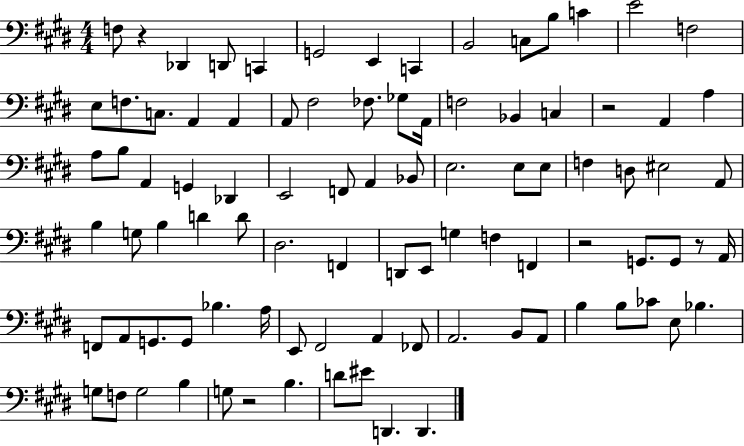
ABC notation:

X:1
T:
M:4/4
L:1/8
K:E clef=bass
=F, z2 _D,,2 =D,, =C,,2 | =G,,4 E,,2 =C,,2 | B,,4 =C, B, =C2 | E4 =F,4 |
E, =F,3/2 =C,3/2 A,,2 A,,2 | A,, F,4 _F,3/2 _G, A,,/2 | =F,4 _B,,2 =C,2 | z4 A,,2 A,2 |
A, B, A,,2 =G,,2 _D,,2 | E,,4 =F,, A,,2 _B,, | E,6 E, E, | =F,2 =D, ^E,4 A,, |
B,2 =G, B,2 =D2 =D | D,6 =F,,2 | =D,, E,, =G,2 =F,2 =F,,2 | z4 =G,,3/2 =G,, z A,,/2 |
=F,, A,, =G,,3/2 =G,, _B,3 A,/2 | E,, F,,4 A,,2 _F,, | A,,6 B,, A,, | B,2 B, _C E, _B,3 |
=G, =F, =G,4 B,2 | =G, z4 B,3 | =D ^E =D,,3 =D,,3 |]